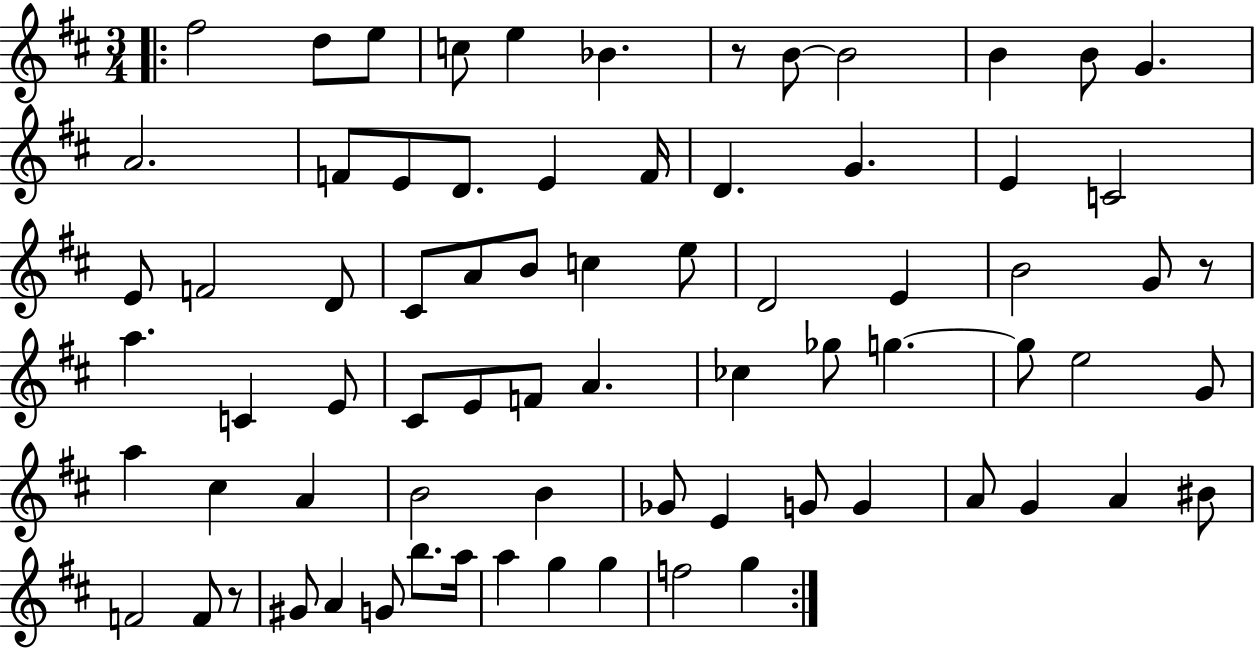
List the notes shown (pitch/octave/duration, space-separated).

F#5/h D5/e E5/e C5/e E5/q Bb4/q. R/e B4/e B4/h B4/q B4/e G4/q. A4/h. F4/e E4/e D4/e. E4/q F4/s D4/q. G4/q. E4/q C4/h E4/e F4/h D4/e C#4/e A4/e B4/e C5/q E5/e D4/h E4/q B4/h G4/e R/e A5/q. C4/q E4/e C#4/e E4/e F4/e A4/q. Cb5/q Gb5/e G5/q. G5/e E5/h G4/e A5/q C#5/q A4/q B4/h B4/q Gb4/e E4/q G4/e G4/q A4/e G4/q A4/q B#4/e F4/h F4/e R/e G#4/e A4/q G4/e B5/e. A5/s A5/q G5/q G5/q F5/h G5/q